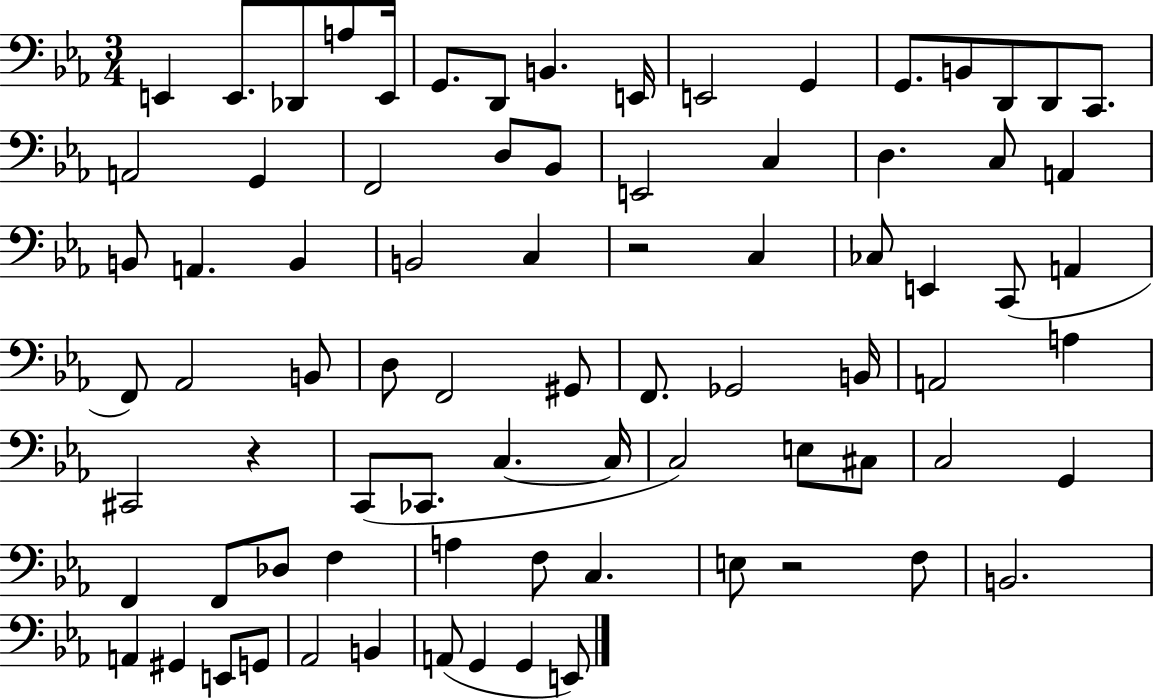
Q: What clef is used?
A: bass